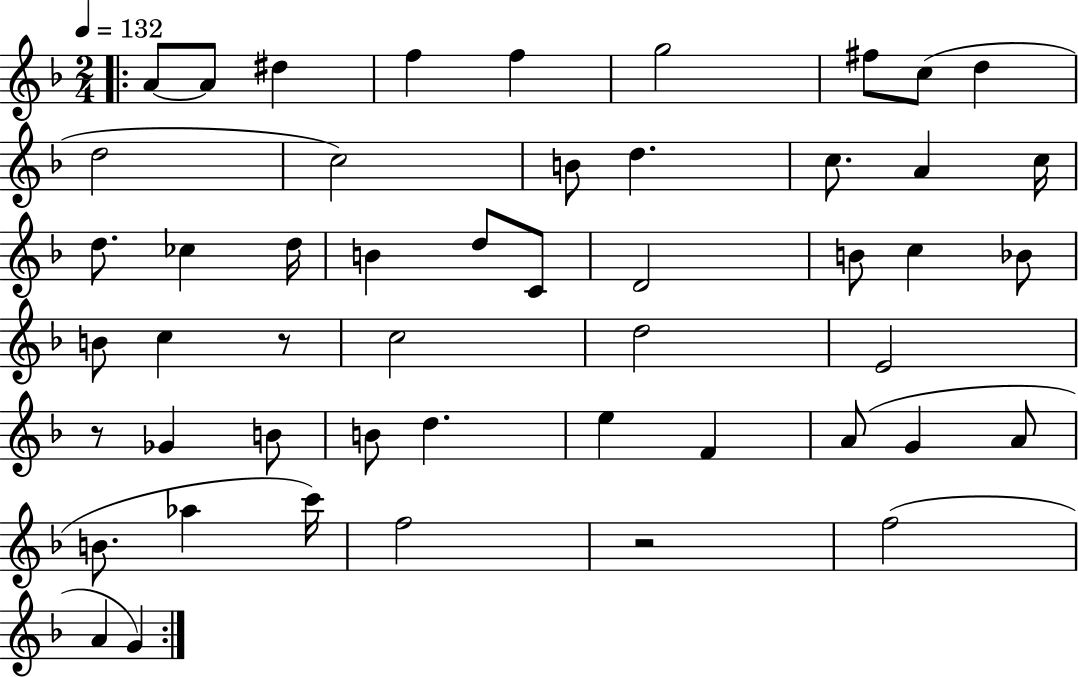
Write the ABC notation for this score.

X:1
T:
M:2/4
L:1/8
Q:1/4=132
K:F
|: A- A ^d2 | f2 f2 | g4 | ^f (c d2 |
d4 | c4) | =B d3 | c3/2 A2 c/2 |
d3/2 _c2 d/2 | =B2 d C | D4 | =B c2 _B |
=B c2 z | c4 | d4 | E4 |
z _G2 =B | =B d3 | e2 F2 | (A G2 A |
=B3/2 _a2 c'/2) | f4 | z4 | (f4 |
A2 G2) :|